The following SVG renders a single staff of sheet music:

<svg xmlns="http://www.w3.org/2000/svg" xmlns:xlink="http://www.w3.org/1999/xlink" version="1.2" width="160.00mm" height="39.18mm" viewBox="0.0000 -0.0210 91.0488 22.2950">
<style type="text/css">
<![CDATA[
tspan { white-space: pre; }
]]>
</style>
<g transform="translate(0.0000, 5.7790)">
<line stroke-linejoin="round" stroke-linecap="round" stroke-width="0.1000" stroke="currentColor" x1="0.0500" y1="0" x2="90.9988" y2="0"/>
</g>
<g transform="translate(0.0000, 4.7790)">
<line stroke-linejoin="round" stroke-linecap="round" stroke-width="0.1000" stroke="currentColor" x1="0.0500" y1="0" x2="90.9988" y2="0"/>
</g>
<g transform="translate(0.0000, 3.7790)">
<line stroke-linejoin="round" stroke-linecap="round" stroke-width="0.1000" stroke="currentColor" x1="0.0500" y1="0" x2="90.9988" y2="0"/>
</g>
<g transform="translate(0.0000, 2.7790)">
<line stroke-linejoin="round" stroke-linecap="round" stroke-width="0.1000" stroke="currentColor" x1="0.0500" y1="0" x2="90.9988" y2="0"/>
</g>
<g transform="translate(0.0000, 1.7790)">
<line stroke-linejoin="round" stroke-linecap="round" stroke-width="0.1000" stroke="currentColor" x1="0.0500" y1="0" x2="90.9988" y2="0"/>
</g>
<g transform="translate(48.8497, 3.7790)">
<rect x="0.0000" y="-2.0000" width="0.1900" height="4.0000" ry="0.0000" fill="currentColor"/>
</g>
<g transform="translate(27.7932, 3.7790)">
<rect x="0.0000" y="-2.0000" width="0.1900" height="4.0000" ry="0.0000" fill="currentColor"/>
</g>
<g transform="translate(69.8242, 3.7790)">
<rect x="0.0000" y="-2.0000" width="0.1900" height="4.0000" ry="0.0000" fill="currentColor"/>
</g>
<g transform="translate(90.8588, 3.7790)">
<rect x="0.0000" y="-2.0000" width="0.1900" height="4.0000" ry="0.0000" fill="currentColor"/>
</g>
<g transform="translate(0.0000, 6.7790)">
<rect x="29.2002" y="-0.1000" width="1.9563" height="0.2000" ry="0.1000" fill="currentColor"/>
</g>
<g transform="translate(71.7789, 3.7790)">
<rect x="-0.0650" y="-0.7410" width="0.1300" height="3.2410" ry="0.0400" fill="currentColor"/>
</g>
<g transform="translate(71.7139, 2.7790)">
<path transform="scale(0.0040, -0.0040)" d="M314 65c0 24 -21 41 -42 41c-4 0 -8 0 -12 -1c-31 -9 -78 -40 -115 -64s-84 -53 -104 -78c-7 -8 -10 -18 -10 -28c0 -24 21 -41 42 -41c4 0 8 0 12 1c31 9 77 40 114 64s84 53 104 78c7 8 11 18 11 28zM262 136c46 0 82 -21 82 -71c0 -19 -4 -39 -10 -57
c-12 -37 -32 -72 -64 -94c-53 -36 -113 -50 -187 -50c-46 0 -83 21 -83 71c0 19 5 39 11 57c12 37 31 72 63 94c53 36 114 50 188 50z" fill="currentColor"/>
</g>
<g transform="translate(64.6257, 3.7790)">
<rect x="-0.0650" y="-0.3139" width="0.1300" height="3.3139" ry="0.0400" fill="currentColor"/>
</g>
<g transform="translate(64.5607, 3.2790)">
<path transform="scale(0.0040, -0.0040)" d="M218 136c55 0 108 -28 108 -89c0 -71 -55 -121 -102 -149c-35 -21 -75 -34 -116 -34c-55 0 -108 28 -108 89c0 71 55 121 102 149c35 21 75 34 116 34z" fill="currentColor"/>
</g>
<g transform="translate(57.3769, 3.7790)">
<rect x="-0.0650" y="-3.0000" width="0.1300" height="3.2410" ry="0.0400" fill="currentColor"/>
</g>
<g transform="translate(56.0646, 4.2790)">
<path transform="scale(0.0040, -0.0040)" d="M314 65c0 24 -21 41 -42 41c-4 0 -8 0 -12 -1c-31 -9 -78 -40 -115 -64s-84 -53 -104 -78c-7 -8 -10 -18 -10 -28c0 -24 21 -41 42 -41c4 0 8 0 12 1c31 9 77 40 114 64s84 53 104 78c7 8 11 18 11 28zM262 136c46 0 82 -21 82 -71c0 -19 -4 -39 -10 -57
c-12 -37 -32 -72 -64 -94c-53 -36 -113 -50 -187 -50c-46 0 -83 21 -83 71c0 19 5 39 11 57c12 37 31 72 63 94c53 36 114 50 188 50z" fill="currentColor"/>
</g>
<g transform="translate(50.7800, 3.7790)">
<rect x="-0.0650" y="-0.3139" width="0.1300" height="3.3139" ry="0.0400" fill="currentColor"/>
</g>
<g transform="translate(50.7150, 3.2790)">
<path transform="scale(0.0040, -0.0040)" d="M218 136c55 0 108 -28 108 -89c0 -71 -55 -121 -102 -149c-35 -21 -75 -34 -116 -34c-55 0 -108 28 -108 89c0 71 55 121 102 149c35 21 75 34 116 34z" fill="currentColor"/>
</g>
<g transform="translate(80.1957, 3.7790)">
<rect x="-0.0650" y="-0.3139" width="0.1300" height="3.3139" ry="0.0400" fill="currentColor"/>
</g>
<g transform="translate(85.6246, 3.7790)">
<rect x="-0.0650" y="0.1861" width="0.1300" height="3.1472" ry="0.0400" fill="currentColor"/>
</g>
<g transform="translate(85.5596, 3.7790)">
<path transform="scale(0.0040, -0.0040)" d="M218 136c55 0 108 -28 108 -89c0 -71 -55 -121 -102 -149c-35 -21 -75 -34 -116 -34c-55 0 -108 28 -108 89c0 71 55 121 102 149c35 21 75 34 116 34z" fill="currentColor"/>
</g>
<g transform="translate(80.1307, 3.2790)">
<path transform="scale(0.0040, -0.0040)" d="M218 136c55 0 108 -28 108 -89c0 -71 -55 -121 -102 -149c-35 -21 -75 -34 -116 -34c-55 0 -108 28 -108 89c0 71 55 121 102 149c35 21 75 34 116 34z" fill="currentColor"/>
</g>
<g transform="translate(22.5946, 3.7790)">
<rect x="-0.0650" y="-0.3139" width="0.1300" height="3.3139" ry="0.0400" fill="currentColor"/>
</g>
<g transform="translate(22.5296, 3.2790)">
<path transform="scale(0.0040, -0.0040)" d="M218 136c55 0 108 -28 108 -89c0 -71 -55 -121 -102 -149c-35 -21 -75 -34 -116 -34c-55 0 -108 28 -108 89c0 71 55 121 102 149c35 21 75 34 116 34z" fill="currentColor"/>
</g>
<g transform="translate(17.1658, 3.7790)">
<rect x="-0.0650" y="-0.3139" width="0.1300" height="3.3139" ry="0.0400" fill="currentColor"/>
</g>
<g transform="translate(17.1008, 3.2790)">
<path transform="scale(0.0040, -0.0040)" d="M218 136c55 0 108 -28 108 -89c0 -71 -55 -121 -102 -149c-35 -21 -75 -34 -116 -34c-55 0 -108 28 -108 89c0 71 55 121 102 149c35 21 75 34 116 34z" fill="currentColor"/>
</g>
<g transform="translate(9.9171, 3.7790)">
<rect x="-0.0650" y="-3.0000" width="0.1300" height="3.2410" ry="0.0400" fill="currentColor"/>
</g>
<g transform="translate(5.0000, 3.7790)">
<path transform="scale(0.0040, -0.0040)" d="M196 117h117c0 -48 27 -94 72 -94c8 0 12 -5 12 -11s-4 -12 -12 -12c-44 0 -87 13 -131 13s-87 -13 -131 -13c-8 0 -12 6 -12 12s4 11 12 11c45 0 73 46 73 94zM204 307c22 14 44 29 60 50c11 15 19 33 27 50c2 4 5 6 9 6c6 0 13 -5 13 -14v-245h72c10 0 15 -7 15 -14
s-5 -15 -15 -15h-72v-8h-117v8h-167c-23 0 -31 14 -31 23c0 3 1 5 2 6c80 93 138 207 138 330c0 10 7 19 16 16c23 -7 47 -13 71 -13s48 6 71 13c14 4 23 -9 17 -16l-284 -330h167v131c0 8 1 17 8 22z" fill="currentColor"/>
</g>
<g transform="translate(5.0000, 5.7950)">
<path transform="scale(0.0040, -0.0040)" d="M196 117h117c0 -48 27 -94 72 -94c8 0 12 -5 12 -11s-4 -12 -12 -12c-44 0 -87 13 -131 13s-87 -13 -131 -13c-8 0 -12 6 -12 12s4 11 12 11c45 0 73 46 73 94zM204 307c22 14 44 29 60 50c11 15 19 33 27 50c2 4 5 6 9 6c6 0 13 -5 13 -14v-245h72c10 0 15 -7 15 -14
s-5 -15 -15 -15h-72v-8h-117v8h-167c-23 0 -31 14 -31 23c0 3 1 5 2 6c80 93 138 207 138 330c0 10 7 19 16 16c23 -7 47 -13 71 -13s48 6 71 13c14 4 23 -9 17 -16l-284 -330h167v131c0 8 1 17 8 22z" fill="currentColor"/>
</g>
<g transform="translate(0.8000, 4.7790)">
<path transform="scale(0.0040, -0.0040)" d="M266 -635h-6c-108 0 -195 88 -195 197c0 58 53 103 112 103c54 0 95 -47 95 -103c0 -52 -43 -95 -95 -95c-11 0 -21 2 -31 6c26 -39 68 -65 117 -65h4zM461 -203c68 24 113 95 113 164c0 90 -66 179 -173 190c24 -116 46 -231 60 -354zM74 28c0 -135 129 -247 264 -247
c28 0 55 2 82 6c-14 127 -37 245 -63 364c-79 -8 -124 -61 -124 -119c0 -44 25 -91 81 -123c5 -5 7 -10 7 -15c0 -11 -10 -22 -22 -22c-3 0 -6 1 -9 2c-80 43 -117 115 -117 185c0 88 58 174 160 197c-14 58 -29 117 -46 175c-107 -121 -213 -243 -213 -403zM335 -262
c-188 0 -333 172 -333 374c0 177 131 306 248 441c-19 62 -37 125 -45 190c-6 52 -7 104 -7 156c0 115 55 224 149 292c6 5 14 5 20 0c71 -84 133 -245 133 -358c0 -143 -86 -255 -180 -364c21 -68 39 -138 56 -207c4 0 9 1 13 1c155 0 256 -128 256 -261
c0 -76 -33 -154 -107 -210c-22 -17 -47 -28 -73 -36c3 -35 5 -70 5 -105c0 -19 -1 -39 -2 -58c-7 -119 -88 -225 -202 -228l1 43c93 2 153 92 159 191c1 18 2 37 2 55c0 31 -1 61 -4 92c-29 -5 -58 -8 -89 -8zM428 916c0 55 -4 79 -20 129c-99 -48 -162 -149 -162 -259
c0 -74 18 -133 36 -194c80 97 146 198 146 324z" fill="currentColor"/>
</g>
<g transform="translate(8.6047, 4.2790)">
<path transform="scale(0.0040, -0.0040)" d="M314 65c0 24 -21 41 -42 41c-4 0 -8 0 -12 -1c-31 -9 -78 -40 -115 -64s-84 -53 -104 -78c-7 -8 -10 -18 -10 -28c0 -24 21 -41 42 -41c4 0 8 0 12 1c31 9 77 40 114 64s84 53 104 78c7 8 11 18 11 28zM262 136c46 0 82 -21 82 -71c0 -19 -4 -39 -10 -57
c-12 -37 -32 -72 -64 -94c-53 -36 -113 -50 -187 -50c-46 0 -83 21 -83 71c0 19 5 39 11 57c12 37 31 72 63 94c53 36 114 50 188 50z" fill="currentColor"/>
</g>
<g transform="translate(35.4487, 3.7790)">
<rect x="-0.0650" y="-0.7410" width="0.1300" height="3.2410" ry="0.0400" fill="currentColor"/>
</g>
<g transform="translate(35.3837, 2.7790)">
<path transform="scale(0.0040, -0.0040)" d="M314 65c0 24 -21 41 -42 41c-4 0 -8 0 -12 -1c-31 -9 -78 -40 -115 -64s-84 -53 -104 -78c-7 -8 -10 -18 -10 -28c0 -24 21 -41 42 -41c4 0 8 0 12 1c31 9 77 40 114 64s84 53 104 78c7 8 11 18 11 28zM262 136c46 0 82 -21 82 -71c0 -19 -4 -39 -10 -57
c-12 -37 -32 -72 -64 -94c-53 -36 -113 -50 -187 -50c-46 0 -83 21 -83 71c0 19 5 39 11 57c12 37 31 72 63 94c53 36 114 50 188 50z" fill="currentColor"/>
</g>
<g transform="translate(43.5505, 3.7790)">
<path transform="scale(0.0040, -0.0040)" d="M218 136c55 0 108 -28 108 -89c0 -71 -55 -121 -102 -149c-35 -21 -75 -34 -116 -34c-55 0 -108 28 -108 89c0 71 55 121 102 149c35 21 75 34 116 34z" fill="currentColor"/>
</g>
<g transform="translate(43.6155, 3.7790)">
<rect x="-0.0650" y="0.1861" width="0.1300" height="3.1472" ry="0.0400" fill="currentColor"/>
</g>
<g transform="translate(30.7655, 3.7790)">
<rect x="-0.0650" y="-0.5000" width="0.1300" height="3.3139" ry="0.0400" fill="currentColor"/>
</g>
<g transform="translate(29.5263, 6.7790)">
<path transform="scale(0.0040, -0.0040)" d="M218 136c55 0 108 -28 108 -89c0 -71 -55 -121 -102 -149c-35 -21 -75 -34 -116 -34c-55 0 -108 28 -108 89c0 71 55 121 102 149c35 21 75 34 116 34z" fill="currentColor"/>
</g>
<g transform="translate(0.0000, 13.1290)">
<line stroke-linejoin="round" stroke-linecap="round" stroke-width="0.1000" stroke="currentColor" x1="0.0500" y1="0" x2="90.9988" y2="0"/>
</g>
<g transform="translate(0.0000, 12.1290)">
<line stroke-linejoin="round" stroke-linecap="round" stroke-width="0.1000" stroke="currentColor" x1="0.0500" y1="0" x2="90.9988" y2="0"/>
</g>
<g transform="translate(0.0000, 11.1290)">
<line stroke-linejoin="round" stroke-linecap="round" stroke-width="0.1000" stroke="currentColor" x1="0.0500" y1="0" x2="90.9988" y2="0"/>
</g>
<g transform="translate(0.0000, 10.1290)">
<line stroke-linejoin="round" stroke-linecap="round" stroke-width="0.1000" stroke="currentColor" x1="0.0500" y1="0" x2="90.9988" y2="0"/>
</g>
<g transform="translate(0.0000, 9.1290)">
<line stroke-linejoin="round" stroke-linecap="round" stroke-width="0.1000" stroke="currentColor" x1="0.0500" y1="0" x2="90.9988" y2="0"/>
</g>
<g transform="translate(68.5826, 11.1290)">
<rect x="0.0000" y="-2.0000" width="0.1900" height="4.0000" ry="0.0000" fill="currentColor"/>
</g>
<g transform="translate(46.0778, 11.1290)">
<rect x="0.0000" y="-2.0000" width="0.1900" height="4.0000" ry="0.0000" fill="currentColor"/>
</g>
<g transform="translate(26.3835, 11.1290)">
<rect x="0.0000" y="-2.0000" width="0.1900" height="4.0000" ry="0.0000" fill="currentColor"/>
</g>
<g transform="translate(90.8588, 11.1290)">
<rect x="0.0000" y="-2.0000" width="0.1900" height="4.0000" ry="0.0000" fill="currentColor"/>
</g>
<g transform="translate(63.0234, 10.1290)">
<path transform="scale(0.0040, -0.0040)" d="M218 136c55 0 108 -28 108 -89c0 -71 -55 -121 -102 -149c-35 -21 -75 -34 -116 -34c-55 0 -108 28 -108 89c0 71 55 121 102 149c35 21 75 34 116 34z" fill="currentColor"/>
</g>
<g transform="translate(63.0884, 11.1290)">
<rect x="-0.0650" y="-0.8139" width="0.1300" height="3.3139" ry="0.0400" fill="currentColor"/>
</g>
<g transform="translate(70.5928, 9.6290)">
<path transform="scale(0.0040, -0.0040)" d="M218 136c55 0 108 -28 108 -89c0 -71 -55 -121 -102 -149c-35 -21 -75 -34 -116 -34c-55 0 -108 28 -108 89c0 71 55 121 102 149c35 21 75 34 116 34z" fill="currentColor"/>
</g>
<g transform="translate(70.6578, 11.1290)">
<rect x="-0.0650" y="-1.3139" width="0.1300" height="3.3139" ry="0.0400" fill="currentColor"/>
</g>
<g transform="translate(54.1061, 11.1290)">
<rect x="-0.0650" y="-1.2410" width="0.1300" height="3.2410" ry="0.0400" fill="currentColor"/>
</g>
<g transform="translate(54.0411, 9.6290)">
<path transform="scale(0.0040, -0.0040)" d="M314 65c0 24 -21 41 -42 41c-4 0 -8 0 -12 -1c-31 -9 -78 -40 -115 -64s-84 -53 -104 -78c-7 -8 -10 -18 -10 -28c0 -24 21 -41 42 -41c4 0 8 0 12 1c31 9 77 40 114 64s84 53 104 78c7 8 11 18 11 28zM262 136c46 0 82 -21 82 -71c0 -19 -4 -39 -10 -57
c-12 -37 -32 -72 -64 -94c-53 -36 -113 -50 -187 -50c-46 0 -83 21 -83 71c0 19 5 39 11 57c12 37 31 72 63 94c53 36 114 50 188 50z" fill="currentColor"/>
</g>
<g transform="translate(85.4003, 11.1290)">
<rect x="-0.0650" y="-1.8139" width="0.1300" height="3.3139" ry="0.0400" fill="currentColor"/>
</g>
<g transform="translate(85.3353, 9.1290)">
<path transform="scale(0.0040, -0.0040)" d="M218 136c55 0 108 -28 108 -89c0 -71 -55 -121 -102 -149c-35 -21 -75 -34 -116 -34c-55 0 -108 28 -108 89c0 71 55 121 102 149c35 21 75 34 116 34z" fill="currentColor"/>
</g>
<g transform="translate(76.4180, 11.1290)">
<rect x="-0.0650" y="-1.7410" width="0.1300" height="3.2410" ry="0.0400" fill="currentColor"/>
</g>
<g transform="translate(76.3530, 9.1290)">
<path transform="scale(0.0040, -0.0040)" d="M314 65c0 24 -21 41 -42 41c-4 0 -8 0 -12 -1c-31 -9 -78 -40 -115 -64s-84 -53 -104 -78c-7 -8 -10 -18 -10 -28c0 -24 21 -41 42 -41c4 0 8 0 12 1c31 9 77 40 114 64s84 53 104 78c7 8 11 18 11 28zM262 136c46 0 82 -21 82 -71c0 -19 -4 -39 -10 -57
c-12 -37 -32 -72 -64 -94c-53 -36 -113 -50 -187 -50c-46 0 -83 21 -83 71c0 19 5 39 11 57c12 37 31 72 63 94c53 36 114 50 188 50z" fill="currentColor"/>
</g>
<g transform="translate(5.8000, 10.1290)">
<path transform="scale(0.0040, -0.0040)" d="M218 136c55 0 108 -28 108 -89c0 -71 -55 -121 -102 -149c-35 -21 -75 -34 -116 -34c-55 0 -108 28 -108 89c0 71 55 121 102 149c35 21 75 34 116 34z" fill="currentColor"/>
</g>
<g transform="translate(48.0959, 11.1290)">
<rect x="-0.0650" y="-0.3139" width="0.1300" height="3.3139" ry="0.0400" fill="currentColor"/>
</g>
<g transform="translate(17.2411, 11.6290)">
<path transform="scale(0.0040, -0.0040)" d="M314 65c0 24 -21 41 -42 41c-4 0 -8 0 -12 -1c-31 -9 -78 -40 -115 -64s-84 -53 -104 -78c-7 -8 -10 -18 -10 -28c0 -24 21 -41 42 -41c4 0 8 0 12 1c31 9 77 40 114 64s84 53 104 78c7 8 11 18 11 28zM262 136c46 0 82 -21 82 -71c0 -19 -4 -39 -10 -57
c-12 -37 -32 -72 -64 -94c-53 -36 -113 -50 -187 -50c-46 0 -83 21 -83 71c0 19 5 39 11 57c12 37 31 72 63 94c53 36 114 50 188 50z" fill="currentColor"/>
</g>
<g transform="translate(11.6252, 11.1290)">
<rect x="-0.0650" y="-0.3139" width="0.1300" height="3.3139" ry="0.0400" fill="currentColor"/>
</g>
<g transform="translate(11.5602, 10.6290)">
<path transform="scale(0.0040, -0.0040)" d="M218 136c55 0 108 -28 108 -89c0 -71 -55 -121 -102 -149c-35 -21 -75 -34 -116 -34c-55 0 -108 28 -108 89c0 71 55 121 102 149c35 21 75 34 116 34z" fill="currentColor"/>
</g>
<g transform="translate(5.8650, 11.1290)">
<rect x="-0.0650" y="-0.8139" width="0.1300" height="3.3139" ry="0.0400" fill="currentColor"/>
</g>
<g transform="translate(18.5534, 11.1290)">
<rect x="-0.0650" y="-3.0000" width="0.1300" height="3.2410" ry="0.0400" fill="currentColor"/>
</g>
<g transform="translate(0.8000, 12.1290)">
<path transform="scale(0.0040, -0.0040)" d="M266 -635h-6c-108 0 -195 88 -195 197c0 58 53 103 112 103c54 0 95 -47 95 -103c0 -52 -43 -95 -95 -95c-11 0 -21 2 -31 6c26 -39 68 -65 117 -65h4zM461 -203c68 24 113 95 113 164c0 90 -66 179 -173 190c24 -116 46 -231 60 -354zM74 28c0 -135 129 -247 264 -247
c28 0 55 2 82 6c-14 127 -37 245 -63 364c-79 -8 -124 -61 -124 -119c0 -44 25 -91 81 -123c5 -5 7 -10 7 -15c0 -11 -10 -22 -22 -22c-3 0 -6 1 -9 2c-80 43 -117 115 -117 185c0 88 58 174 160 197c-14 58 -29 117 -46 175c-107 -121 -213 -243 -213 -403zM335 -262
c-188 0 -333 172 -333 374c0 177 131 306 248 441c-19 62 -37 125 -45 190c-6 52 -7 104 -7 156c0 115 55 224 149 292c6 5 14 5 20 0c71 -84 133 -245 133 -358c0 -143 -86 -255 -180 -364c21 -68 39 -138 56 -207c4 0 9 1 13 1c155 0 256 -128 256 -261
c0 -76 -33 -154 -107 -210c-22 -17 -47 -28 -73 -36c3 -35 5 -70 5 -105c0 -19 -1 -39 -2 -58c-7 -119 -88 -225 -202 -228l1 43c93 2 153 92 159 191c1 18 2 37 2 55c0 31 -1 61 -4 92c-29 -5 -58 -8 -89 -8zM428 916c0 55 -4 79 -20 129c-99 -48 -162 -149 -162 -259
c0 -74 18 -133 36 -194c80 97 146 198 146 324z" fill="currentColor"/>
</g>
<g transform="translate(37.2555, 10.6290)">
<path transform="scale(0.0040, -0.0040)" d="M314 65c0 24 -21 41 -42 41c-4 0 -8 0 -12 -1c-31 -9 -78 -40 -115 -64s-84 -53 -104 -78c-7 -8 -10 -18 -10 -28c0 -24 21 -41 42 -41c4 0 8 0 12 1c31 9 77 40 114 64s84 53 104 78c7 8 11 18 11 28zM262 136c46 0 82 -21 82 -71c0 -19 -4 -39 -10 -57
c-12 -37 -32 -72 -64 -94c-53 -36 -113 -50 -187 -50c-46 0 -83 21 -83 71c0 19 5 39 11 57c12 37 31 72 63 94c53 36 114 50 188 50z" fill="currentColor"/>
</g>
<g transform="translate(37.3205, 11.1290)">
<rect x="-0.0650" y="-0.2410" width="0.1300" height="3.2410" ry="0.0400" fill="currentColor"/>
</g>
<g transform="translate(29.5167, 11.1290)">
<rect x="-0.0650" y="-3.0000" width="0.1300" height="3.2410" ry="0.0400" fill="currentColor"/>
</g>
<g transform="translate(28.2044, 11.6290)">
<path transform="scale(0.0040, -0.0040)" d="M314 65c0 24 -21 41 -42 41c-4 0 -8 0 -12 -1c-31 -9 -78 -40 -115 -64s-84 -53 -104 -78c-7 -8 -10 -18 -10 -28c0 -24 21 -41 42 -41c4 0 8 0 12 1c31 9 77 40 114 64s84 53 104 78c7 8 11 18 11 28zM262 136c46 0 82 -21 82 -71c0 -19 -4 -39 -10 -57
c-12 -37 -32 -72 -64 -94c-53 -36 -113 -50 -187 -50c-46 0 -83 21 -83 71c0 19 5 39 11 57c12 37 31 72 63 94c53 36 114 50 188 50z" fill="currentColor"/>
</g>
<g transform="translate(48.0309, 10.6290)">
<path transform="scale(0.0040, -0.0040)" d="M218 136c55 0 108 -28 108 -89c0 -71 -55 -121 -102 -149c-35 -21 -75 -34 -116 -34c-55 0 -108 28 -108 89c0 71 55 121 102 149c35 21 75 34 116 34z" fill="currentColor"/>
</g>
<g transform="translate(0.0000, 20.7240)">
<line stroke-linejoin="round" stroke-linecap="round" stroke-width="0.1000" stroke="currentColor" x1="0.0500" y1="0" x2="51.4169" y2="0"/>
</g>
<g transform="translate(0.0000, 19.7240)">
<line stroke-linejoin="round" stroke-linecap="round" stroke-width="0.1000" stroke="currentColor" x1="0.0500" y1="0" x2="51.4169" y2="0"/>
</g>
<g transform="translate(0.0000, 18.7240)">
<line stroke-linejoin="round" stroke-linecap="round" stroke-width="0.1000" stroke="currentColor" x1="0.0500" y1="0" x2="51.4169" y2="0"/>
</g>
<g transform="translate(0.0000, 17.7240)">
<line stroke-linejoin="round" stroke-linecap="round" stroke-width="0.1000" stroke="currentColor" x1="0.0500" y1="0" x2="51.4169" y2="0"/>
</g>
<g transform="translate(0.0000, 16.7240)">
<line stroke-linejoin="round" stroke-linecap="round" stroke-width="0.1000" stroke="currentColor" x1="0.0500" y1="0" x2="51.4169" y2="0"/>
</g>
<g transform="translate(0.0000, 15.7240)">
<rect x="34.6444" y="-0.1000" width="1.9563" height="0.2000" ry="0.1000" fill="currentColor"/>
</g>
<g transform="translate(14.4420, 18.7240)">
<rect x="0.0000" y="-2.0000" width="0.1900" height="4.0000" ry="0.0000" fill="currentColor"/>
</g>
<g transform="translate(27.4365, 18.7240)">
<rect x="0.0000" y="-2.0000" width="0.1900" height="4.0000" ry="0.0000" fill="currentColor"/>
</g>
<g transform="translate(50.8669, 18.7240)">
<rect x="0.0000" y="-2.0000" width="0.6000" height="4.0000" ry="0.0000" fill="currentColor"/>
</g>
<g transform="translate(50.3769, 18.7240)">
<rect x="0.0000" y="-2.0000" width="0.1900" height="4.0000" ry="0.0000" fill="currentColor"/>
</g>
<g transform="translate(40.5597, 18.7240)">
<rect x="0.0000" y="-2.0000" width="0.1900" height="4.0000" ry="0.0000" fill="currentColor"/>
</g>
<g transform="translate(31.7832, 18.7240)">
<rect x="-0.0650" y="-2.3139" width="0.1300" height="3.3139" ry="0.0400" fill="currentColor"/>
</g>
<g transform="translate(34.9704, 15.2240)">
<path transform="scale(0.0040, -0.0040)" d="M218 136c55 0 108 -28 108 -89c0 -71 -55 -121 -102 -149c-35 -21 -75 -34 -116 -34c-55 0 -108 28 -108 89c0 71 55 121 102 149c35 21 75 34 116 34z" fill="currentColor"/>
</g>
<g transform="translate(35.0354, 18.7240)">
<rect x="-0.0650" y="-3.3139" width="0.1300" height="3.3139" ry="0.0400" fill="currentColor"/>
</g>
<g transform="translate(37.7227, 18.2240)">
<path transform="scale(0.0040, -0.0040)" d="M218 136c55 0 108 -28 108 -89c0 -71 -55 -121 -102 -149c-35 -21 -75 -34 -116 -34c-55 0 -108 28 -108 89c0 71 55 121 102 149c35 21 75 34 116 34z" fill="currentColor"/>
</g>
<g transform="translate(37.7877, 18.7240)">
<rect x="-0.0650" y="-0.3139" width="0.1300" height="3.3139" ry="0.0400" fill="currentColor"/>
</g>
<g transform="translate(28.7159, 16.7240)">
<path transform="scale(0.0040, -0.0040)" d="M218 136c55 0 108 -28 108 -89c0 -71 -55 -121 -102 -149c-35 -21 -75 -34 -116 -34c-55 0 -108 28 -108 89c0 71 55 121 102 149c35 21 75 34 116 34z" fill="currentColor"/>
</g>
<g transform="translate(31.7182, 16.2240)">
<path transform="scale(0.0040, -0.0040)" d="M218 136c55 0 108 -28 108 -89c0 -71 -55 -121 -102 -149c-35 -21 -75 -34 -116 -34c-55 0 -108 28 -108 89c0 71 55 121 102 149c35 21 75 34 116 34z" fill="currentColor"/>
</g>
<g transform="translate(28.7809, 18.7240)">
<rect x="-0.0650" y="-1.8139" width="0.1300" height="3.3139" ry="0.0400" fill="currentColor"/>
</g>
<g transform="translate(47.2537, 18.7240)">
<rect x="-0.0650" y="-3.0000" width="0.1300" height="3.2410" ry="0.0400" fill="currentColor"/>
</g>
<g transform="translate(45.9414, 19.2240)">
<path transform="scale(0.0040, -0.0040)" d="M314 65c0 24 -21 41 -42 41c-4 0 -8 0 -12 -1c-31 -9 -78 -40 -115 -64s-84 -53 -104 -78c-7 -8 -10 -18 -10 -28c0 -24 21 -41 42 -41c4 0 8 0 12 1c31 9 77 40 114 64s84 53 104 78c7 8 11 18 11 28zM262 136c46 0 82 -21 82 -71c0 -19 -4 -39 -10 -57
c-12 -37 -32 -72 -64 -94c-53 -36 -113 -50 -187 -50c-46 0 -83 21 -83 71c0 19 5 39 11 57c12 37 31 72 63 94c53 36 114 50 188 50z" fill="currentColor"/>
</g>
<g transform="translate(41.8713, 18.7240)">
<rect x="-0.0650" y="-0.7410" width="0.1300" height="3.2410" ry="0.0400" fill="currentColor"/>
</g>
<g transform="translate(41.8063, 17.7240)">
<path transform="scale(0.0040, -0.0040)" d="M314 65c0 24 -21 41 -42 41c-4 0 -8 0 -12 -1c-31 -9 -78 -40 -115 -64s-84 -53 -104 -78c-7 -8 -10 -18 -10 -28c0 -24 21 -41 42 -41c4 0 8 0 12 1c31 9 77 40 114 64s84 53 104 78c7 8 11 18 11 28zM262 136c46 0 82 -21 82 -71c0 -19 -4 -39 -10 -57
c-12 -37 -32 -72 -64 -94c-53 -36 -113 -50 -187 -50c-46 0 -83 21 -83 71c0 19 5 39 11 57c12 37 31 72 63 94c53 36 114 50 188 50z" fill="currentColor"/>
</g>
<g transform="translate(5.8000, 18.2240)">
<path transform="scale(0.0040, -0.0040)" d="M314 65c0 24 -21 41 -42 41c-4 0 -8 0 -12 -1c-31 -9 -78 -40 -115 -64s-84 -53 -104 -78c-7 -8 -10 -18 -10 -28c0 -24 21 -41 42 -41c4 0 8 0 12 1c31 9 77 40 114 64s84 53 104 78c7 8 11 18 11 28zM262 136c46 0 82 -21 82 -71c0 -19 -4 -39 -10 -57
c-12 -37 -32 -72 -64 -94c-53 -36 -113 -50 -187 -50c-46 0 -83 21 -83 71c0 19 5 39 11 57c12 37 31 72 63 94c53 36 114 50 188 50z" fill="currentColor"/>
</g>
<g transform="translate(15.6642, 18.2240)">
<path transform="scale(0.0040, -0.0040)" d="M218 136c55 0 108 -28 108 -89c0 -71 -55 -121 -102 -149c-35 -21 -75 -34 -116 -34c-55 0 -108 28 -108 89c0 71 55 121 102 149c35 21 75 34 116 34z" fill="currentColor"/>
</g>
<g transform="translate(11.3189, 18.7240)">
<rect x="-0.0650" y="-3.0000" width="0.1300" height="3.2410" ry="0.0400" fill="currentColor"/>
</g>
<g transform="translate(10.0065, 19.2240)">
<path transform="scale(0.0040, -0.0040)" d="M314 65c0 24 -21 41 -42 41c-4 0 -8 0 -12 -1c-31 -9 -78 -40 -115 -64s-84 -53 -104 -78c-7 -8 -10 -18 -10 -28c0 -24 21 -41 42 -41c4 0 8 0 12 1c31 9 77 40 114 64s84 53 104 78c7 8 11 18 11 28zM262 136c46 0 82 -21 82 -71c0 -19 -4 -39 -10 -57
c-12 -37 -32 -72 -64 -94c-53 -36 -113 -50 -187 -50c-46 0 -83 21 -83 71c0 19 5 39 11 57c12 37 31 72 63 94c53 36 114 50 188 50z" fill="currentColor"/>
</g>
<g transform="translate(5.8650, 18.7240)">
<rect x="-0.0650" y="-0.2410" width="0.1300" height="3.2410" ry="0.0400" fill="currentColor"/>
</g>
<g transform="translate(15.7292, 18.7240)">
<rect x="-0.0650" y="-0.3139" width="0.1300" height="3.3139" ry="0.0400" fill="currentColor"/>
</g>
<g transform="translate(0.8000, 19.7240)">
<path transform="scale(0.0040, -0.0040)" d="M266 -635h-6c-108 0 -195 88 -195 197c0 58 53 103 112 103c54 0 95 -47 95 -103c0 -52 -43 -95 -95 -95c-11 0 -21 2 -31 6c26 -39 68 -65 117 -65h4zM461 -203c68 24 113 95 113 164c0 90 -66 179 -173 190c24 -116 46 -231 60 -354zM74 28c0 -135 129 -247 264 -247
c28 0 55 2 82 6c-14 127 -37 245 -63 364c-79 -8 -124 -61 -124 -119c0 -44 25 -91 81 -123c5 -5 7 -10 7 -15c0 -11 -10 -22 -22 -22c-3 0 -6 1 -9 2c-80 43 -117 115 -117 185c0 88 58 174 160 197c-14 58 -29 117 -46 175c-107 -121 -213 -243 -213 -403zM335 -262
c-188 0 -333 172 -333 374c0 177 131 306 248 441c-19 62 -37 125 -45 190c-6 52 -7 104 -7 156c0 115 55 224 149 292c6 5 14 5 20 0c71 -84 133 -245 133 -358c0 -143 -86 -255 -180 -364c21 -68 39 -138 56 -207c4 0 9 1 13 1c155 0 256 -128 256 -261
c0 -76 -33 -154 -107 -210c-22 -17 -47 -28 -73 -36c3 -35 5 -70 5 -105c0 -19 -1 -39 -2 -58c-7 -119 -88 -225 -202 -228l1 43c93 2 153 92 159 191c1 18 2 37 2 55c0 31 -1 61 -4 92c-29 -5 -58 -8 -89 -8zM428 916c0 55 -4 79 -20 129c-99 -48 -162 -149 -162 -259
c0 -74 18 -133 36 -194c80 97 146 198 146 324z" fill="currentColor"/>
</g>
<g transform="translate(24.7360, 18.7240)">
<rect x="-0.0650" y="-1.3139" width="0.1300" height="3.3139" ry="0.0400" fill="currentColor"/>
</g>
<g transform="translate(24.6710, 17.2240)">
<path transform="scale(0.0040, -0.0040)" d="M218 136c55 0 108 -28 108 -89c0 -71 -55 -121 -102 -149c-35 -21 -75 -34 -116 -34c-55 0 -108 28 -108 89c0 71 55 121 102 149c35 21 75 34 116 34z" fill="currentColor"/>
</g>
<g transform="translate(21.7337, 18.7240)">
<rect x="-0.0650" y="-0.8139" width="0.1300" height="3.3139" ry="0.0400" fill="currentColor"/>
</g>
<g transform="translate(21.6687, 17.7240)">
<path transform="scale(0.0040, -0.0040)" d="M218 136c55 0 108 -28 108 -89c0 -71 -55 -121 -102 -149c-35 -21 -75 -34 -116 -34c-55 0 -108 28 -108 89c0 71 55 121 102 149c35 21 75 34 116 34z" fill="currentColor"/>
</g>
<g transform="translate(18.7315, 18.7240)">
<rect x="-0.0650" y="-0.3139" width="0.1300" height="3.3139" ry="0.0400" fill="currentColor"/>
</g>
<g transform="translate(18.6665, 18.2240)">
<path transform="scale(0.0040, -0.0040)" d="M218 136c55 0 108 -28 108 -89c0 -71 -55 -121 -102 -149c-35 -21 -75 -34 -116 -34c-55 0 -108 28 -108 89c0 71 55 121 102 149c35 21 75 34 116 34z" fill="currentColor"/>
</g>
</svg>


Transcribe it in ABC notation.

X:1
T:
M:4/4
L:1/8
K:C
A4 c2 c2 | C2 d4 B2 | c2 A4 c2 | d4 c2 B2 |
d2 c2 A4 | A4 c4 | c2 e4 d2 | e2 f4 f2 |
c4 A4 | c2 c2 d2 e2 | f2 g2 b2 c2 | d4 A4 |]